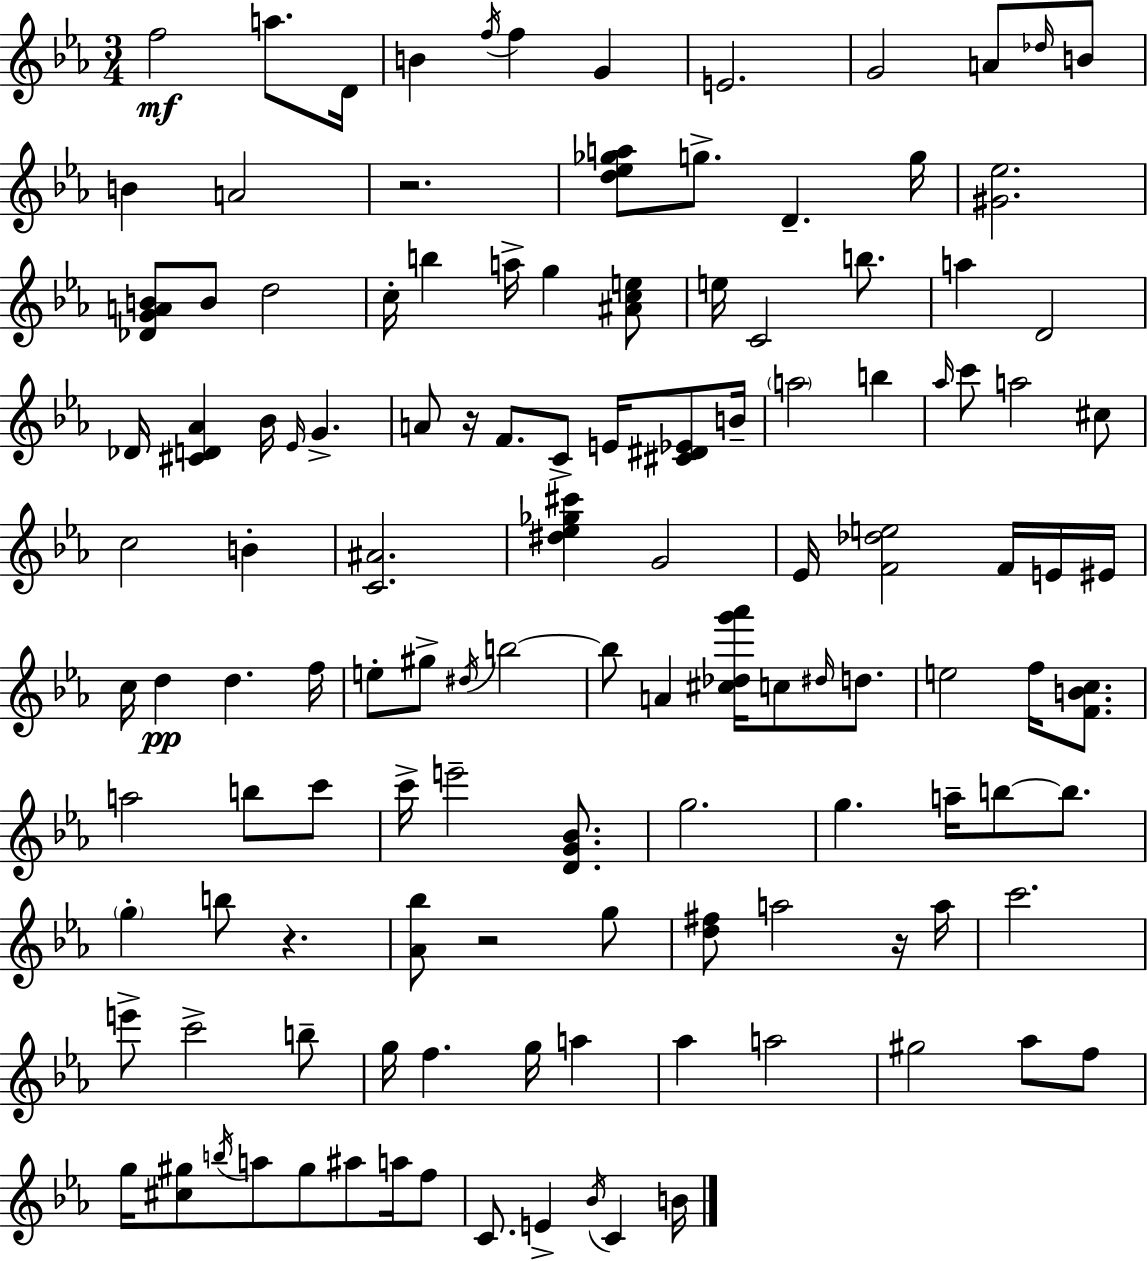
X:1
T:
M:3/4
L:1/8
K:Cm
!mf!f4 =a3/2 D/2 | =B2 {/f/2} f2 G2 | =E6 | G4 =A {_d/2} =B |
=B2 =A4 | z6 | [de_g=a] !accent!=g3/2 !tenuto!D3 =g/2 | [^Ge]6 |
[_DG=A=B] =B =d4 | .c/2 =b2 !accent!=a/2 g2 [^Ac=e] | =e/2 C4 =b3/2 | =a2 D4 |
_D/2 [^C=DA]2 B/2 {E/2} !accent!G3 | =A z/2 F3/2 !accent!C =E/2 [^C^D_E] !tenuto!=B/2 | =a4 =b2 | {a/2} c' =a4 ^c |
c4 .=B2 | [C^A]6 | [^de_g^c']2 =G4 | E/2 [F_d=e]4 F/2 =E/2 ^E/2 |
c/2 !pp!d2 d3 f/2 | .=e !accent!^g {/^d/2} =b4- | =b =A2 [^c_dg'_a']/2 =c {^d/2} =d3/2 | =e4 f/2 [F=Bc]3/2 |
=a4 =b c' | !accent!c'/2 !tenuto!=e'4 [DGB]3/2 | g6 | g3 !tenuto!=a/2 =b- =b3/2 |
.g2 =b z3 | [Ab] z4 g | [d^f] =a4 z/2 =a/2 | c'6 |
!accent!=e' !accent!c'4 !tenuto!=b | g/2 f3 g/2 =a2 | a2 =a4 | ^g4 a f |
g/2 [^c^g] {/=b/2} =a ^g ^a =a/2 f | C3/2 !accent!=E2 {/B/2} C2 =B/2 |]